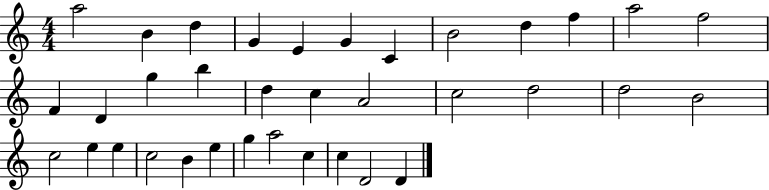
A5/h B4/q D5/q G4/q E4/q G4/q C4/q B4/h D5/q F5/q A5/h F5/h F4/q D4/q G5/q B5/q D5/q C5/q A4/h C5/h D5/h D5/h B4/h C5/h E5/q E5/q C5/h B4/q E5/q G5/q A5/h C5/q C5/q D4/h D4/q